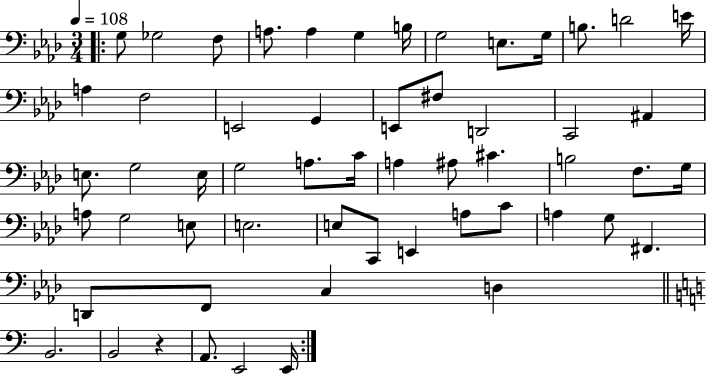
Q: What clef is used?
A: bass